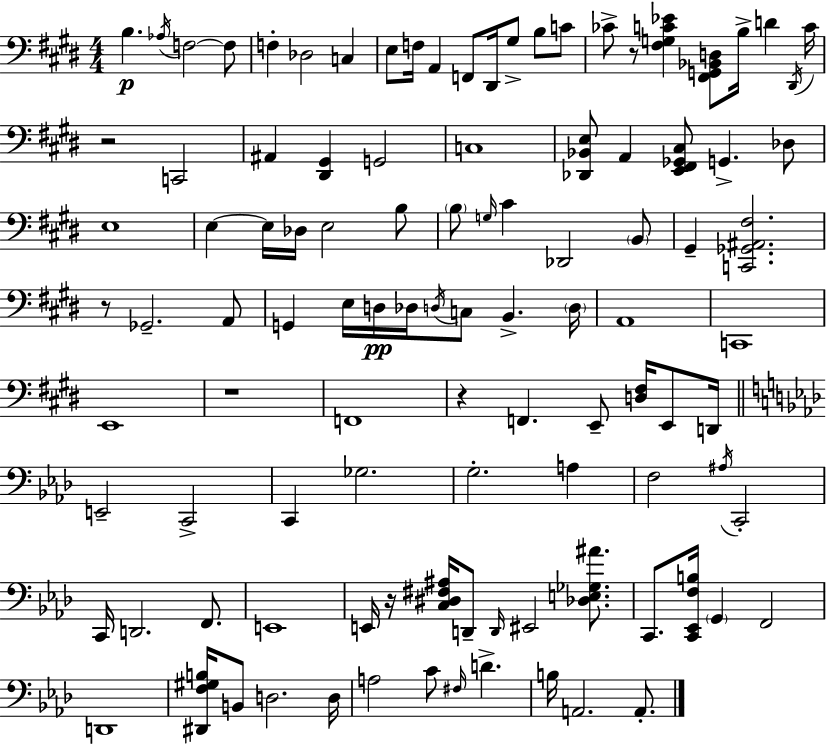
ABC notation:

X:1
T:
M:4/4
L:1/8
K:E clef=bass
!p!B,3 {/_A,/2} =F,4- =F, | .=F,2 _D,4 =C,2 | E, =F,/2 A,,2 =F,, D,,/2 !accent!G, B, =C | !accent!_C z [F,=G,=C_E]2 [F,,=G,,_B,,=D,] !accent!=B,/2 =D2 {/^D,,/2} =C/2 |
z4 =C,,4 | ^A,,2 [D,,G,,]2 =G,,4 | =C,8 | [_D,,_B,,E,] A,,2 [E,,F,,_G,,C,] !accent!=G,,3 _D, |
E,8 | E,2- E,/2 _D,/2 E,4 B, | B, {=G,/2} C2 _D,,4 B,, | !tenuto!G,,2 [=C,,_G,,^A,,F,]6 |
z !tenuto!_G,,6 A,, | =G,,2 E,/2 !pp!=D,/2 _D,/2 {/=D,/2} =C, !accent!B,,3 =D,/2 | A,,8 | =C,,8 |
E,,8 | z8 | =F,,8 | z2 =F,,3 !tenuto!E,, [=D,^F,]/2 E,, =D,,/2 ||
K:Ab clef=bass
!tenuto!=E,,4 !accent!C,,4 | C,,2 _G,6 | .G,6 =A,2 | F,4 {/^A,/2} .C,,4 |
C,,/2 =D,,6 F,,3/2 | =E,,8 | =E,,/2 z/2 [C,^D,^F,^A,]/2 !tenuto!=D,, {=D,,/2} ^E,,4 [_D,=E,_G,^A]3/2 | C,,3/2 [C,,E,,F,=B,]/2 G,,2 F,,4 |
=D,,8 | [^D,,F,^G,=B,]/2 =B,, =D,6 =D,/2 | =A,4 C {^F,/2} !accent!=D3 | =B,/2 =A,,6 .=A,,3/2 |]